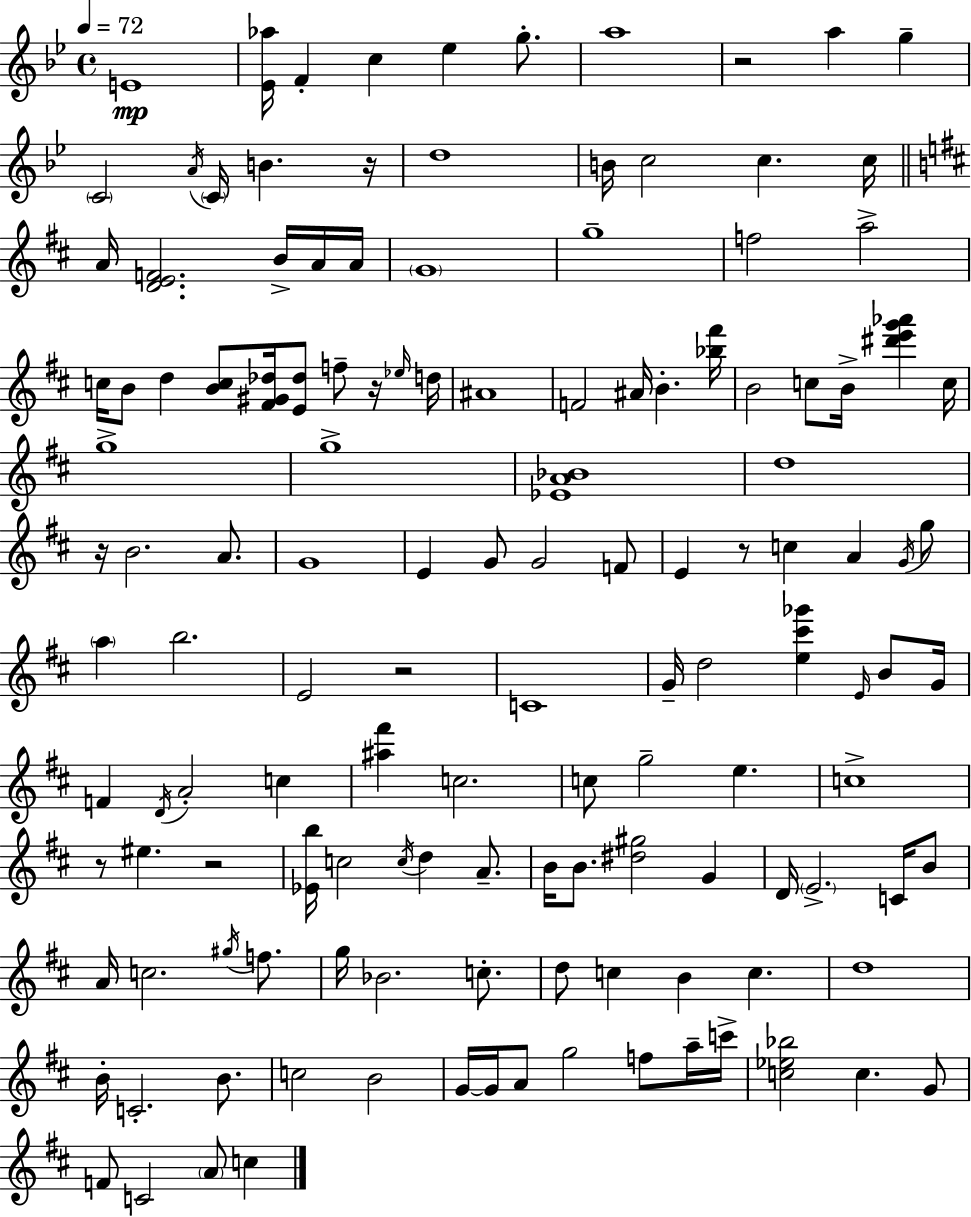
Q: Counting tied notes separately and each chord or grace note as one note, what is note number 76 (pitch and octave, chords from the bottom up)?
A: C5